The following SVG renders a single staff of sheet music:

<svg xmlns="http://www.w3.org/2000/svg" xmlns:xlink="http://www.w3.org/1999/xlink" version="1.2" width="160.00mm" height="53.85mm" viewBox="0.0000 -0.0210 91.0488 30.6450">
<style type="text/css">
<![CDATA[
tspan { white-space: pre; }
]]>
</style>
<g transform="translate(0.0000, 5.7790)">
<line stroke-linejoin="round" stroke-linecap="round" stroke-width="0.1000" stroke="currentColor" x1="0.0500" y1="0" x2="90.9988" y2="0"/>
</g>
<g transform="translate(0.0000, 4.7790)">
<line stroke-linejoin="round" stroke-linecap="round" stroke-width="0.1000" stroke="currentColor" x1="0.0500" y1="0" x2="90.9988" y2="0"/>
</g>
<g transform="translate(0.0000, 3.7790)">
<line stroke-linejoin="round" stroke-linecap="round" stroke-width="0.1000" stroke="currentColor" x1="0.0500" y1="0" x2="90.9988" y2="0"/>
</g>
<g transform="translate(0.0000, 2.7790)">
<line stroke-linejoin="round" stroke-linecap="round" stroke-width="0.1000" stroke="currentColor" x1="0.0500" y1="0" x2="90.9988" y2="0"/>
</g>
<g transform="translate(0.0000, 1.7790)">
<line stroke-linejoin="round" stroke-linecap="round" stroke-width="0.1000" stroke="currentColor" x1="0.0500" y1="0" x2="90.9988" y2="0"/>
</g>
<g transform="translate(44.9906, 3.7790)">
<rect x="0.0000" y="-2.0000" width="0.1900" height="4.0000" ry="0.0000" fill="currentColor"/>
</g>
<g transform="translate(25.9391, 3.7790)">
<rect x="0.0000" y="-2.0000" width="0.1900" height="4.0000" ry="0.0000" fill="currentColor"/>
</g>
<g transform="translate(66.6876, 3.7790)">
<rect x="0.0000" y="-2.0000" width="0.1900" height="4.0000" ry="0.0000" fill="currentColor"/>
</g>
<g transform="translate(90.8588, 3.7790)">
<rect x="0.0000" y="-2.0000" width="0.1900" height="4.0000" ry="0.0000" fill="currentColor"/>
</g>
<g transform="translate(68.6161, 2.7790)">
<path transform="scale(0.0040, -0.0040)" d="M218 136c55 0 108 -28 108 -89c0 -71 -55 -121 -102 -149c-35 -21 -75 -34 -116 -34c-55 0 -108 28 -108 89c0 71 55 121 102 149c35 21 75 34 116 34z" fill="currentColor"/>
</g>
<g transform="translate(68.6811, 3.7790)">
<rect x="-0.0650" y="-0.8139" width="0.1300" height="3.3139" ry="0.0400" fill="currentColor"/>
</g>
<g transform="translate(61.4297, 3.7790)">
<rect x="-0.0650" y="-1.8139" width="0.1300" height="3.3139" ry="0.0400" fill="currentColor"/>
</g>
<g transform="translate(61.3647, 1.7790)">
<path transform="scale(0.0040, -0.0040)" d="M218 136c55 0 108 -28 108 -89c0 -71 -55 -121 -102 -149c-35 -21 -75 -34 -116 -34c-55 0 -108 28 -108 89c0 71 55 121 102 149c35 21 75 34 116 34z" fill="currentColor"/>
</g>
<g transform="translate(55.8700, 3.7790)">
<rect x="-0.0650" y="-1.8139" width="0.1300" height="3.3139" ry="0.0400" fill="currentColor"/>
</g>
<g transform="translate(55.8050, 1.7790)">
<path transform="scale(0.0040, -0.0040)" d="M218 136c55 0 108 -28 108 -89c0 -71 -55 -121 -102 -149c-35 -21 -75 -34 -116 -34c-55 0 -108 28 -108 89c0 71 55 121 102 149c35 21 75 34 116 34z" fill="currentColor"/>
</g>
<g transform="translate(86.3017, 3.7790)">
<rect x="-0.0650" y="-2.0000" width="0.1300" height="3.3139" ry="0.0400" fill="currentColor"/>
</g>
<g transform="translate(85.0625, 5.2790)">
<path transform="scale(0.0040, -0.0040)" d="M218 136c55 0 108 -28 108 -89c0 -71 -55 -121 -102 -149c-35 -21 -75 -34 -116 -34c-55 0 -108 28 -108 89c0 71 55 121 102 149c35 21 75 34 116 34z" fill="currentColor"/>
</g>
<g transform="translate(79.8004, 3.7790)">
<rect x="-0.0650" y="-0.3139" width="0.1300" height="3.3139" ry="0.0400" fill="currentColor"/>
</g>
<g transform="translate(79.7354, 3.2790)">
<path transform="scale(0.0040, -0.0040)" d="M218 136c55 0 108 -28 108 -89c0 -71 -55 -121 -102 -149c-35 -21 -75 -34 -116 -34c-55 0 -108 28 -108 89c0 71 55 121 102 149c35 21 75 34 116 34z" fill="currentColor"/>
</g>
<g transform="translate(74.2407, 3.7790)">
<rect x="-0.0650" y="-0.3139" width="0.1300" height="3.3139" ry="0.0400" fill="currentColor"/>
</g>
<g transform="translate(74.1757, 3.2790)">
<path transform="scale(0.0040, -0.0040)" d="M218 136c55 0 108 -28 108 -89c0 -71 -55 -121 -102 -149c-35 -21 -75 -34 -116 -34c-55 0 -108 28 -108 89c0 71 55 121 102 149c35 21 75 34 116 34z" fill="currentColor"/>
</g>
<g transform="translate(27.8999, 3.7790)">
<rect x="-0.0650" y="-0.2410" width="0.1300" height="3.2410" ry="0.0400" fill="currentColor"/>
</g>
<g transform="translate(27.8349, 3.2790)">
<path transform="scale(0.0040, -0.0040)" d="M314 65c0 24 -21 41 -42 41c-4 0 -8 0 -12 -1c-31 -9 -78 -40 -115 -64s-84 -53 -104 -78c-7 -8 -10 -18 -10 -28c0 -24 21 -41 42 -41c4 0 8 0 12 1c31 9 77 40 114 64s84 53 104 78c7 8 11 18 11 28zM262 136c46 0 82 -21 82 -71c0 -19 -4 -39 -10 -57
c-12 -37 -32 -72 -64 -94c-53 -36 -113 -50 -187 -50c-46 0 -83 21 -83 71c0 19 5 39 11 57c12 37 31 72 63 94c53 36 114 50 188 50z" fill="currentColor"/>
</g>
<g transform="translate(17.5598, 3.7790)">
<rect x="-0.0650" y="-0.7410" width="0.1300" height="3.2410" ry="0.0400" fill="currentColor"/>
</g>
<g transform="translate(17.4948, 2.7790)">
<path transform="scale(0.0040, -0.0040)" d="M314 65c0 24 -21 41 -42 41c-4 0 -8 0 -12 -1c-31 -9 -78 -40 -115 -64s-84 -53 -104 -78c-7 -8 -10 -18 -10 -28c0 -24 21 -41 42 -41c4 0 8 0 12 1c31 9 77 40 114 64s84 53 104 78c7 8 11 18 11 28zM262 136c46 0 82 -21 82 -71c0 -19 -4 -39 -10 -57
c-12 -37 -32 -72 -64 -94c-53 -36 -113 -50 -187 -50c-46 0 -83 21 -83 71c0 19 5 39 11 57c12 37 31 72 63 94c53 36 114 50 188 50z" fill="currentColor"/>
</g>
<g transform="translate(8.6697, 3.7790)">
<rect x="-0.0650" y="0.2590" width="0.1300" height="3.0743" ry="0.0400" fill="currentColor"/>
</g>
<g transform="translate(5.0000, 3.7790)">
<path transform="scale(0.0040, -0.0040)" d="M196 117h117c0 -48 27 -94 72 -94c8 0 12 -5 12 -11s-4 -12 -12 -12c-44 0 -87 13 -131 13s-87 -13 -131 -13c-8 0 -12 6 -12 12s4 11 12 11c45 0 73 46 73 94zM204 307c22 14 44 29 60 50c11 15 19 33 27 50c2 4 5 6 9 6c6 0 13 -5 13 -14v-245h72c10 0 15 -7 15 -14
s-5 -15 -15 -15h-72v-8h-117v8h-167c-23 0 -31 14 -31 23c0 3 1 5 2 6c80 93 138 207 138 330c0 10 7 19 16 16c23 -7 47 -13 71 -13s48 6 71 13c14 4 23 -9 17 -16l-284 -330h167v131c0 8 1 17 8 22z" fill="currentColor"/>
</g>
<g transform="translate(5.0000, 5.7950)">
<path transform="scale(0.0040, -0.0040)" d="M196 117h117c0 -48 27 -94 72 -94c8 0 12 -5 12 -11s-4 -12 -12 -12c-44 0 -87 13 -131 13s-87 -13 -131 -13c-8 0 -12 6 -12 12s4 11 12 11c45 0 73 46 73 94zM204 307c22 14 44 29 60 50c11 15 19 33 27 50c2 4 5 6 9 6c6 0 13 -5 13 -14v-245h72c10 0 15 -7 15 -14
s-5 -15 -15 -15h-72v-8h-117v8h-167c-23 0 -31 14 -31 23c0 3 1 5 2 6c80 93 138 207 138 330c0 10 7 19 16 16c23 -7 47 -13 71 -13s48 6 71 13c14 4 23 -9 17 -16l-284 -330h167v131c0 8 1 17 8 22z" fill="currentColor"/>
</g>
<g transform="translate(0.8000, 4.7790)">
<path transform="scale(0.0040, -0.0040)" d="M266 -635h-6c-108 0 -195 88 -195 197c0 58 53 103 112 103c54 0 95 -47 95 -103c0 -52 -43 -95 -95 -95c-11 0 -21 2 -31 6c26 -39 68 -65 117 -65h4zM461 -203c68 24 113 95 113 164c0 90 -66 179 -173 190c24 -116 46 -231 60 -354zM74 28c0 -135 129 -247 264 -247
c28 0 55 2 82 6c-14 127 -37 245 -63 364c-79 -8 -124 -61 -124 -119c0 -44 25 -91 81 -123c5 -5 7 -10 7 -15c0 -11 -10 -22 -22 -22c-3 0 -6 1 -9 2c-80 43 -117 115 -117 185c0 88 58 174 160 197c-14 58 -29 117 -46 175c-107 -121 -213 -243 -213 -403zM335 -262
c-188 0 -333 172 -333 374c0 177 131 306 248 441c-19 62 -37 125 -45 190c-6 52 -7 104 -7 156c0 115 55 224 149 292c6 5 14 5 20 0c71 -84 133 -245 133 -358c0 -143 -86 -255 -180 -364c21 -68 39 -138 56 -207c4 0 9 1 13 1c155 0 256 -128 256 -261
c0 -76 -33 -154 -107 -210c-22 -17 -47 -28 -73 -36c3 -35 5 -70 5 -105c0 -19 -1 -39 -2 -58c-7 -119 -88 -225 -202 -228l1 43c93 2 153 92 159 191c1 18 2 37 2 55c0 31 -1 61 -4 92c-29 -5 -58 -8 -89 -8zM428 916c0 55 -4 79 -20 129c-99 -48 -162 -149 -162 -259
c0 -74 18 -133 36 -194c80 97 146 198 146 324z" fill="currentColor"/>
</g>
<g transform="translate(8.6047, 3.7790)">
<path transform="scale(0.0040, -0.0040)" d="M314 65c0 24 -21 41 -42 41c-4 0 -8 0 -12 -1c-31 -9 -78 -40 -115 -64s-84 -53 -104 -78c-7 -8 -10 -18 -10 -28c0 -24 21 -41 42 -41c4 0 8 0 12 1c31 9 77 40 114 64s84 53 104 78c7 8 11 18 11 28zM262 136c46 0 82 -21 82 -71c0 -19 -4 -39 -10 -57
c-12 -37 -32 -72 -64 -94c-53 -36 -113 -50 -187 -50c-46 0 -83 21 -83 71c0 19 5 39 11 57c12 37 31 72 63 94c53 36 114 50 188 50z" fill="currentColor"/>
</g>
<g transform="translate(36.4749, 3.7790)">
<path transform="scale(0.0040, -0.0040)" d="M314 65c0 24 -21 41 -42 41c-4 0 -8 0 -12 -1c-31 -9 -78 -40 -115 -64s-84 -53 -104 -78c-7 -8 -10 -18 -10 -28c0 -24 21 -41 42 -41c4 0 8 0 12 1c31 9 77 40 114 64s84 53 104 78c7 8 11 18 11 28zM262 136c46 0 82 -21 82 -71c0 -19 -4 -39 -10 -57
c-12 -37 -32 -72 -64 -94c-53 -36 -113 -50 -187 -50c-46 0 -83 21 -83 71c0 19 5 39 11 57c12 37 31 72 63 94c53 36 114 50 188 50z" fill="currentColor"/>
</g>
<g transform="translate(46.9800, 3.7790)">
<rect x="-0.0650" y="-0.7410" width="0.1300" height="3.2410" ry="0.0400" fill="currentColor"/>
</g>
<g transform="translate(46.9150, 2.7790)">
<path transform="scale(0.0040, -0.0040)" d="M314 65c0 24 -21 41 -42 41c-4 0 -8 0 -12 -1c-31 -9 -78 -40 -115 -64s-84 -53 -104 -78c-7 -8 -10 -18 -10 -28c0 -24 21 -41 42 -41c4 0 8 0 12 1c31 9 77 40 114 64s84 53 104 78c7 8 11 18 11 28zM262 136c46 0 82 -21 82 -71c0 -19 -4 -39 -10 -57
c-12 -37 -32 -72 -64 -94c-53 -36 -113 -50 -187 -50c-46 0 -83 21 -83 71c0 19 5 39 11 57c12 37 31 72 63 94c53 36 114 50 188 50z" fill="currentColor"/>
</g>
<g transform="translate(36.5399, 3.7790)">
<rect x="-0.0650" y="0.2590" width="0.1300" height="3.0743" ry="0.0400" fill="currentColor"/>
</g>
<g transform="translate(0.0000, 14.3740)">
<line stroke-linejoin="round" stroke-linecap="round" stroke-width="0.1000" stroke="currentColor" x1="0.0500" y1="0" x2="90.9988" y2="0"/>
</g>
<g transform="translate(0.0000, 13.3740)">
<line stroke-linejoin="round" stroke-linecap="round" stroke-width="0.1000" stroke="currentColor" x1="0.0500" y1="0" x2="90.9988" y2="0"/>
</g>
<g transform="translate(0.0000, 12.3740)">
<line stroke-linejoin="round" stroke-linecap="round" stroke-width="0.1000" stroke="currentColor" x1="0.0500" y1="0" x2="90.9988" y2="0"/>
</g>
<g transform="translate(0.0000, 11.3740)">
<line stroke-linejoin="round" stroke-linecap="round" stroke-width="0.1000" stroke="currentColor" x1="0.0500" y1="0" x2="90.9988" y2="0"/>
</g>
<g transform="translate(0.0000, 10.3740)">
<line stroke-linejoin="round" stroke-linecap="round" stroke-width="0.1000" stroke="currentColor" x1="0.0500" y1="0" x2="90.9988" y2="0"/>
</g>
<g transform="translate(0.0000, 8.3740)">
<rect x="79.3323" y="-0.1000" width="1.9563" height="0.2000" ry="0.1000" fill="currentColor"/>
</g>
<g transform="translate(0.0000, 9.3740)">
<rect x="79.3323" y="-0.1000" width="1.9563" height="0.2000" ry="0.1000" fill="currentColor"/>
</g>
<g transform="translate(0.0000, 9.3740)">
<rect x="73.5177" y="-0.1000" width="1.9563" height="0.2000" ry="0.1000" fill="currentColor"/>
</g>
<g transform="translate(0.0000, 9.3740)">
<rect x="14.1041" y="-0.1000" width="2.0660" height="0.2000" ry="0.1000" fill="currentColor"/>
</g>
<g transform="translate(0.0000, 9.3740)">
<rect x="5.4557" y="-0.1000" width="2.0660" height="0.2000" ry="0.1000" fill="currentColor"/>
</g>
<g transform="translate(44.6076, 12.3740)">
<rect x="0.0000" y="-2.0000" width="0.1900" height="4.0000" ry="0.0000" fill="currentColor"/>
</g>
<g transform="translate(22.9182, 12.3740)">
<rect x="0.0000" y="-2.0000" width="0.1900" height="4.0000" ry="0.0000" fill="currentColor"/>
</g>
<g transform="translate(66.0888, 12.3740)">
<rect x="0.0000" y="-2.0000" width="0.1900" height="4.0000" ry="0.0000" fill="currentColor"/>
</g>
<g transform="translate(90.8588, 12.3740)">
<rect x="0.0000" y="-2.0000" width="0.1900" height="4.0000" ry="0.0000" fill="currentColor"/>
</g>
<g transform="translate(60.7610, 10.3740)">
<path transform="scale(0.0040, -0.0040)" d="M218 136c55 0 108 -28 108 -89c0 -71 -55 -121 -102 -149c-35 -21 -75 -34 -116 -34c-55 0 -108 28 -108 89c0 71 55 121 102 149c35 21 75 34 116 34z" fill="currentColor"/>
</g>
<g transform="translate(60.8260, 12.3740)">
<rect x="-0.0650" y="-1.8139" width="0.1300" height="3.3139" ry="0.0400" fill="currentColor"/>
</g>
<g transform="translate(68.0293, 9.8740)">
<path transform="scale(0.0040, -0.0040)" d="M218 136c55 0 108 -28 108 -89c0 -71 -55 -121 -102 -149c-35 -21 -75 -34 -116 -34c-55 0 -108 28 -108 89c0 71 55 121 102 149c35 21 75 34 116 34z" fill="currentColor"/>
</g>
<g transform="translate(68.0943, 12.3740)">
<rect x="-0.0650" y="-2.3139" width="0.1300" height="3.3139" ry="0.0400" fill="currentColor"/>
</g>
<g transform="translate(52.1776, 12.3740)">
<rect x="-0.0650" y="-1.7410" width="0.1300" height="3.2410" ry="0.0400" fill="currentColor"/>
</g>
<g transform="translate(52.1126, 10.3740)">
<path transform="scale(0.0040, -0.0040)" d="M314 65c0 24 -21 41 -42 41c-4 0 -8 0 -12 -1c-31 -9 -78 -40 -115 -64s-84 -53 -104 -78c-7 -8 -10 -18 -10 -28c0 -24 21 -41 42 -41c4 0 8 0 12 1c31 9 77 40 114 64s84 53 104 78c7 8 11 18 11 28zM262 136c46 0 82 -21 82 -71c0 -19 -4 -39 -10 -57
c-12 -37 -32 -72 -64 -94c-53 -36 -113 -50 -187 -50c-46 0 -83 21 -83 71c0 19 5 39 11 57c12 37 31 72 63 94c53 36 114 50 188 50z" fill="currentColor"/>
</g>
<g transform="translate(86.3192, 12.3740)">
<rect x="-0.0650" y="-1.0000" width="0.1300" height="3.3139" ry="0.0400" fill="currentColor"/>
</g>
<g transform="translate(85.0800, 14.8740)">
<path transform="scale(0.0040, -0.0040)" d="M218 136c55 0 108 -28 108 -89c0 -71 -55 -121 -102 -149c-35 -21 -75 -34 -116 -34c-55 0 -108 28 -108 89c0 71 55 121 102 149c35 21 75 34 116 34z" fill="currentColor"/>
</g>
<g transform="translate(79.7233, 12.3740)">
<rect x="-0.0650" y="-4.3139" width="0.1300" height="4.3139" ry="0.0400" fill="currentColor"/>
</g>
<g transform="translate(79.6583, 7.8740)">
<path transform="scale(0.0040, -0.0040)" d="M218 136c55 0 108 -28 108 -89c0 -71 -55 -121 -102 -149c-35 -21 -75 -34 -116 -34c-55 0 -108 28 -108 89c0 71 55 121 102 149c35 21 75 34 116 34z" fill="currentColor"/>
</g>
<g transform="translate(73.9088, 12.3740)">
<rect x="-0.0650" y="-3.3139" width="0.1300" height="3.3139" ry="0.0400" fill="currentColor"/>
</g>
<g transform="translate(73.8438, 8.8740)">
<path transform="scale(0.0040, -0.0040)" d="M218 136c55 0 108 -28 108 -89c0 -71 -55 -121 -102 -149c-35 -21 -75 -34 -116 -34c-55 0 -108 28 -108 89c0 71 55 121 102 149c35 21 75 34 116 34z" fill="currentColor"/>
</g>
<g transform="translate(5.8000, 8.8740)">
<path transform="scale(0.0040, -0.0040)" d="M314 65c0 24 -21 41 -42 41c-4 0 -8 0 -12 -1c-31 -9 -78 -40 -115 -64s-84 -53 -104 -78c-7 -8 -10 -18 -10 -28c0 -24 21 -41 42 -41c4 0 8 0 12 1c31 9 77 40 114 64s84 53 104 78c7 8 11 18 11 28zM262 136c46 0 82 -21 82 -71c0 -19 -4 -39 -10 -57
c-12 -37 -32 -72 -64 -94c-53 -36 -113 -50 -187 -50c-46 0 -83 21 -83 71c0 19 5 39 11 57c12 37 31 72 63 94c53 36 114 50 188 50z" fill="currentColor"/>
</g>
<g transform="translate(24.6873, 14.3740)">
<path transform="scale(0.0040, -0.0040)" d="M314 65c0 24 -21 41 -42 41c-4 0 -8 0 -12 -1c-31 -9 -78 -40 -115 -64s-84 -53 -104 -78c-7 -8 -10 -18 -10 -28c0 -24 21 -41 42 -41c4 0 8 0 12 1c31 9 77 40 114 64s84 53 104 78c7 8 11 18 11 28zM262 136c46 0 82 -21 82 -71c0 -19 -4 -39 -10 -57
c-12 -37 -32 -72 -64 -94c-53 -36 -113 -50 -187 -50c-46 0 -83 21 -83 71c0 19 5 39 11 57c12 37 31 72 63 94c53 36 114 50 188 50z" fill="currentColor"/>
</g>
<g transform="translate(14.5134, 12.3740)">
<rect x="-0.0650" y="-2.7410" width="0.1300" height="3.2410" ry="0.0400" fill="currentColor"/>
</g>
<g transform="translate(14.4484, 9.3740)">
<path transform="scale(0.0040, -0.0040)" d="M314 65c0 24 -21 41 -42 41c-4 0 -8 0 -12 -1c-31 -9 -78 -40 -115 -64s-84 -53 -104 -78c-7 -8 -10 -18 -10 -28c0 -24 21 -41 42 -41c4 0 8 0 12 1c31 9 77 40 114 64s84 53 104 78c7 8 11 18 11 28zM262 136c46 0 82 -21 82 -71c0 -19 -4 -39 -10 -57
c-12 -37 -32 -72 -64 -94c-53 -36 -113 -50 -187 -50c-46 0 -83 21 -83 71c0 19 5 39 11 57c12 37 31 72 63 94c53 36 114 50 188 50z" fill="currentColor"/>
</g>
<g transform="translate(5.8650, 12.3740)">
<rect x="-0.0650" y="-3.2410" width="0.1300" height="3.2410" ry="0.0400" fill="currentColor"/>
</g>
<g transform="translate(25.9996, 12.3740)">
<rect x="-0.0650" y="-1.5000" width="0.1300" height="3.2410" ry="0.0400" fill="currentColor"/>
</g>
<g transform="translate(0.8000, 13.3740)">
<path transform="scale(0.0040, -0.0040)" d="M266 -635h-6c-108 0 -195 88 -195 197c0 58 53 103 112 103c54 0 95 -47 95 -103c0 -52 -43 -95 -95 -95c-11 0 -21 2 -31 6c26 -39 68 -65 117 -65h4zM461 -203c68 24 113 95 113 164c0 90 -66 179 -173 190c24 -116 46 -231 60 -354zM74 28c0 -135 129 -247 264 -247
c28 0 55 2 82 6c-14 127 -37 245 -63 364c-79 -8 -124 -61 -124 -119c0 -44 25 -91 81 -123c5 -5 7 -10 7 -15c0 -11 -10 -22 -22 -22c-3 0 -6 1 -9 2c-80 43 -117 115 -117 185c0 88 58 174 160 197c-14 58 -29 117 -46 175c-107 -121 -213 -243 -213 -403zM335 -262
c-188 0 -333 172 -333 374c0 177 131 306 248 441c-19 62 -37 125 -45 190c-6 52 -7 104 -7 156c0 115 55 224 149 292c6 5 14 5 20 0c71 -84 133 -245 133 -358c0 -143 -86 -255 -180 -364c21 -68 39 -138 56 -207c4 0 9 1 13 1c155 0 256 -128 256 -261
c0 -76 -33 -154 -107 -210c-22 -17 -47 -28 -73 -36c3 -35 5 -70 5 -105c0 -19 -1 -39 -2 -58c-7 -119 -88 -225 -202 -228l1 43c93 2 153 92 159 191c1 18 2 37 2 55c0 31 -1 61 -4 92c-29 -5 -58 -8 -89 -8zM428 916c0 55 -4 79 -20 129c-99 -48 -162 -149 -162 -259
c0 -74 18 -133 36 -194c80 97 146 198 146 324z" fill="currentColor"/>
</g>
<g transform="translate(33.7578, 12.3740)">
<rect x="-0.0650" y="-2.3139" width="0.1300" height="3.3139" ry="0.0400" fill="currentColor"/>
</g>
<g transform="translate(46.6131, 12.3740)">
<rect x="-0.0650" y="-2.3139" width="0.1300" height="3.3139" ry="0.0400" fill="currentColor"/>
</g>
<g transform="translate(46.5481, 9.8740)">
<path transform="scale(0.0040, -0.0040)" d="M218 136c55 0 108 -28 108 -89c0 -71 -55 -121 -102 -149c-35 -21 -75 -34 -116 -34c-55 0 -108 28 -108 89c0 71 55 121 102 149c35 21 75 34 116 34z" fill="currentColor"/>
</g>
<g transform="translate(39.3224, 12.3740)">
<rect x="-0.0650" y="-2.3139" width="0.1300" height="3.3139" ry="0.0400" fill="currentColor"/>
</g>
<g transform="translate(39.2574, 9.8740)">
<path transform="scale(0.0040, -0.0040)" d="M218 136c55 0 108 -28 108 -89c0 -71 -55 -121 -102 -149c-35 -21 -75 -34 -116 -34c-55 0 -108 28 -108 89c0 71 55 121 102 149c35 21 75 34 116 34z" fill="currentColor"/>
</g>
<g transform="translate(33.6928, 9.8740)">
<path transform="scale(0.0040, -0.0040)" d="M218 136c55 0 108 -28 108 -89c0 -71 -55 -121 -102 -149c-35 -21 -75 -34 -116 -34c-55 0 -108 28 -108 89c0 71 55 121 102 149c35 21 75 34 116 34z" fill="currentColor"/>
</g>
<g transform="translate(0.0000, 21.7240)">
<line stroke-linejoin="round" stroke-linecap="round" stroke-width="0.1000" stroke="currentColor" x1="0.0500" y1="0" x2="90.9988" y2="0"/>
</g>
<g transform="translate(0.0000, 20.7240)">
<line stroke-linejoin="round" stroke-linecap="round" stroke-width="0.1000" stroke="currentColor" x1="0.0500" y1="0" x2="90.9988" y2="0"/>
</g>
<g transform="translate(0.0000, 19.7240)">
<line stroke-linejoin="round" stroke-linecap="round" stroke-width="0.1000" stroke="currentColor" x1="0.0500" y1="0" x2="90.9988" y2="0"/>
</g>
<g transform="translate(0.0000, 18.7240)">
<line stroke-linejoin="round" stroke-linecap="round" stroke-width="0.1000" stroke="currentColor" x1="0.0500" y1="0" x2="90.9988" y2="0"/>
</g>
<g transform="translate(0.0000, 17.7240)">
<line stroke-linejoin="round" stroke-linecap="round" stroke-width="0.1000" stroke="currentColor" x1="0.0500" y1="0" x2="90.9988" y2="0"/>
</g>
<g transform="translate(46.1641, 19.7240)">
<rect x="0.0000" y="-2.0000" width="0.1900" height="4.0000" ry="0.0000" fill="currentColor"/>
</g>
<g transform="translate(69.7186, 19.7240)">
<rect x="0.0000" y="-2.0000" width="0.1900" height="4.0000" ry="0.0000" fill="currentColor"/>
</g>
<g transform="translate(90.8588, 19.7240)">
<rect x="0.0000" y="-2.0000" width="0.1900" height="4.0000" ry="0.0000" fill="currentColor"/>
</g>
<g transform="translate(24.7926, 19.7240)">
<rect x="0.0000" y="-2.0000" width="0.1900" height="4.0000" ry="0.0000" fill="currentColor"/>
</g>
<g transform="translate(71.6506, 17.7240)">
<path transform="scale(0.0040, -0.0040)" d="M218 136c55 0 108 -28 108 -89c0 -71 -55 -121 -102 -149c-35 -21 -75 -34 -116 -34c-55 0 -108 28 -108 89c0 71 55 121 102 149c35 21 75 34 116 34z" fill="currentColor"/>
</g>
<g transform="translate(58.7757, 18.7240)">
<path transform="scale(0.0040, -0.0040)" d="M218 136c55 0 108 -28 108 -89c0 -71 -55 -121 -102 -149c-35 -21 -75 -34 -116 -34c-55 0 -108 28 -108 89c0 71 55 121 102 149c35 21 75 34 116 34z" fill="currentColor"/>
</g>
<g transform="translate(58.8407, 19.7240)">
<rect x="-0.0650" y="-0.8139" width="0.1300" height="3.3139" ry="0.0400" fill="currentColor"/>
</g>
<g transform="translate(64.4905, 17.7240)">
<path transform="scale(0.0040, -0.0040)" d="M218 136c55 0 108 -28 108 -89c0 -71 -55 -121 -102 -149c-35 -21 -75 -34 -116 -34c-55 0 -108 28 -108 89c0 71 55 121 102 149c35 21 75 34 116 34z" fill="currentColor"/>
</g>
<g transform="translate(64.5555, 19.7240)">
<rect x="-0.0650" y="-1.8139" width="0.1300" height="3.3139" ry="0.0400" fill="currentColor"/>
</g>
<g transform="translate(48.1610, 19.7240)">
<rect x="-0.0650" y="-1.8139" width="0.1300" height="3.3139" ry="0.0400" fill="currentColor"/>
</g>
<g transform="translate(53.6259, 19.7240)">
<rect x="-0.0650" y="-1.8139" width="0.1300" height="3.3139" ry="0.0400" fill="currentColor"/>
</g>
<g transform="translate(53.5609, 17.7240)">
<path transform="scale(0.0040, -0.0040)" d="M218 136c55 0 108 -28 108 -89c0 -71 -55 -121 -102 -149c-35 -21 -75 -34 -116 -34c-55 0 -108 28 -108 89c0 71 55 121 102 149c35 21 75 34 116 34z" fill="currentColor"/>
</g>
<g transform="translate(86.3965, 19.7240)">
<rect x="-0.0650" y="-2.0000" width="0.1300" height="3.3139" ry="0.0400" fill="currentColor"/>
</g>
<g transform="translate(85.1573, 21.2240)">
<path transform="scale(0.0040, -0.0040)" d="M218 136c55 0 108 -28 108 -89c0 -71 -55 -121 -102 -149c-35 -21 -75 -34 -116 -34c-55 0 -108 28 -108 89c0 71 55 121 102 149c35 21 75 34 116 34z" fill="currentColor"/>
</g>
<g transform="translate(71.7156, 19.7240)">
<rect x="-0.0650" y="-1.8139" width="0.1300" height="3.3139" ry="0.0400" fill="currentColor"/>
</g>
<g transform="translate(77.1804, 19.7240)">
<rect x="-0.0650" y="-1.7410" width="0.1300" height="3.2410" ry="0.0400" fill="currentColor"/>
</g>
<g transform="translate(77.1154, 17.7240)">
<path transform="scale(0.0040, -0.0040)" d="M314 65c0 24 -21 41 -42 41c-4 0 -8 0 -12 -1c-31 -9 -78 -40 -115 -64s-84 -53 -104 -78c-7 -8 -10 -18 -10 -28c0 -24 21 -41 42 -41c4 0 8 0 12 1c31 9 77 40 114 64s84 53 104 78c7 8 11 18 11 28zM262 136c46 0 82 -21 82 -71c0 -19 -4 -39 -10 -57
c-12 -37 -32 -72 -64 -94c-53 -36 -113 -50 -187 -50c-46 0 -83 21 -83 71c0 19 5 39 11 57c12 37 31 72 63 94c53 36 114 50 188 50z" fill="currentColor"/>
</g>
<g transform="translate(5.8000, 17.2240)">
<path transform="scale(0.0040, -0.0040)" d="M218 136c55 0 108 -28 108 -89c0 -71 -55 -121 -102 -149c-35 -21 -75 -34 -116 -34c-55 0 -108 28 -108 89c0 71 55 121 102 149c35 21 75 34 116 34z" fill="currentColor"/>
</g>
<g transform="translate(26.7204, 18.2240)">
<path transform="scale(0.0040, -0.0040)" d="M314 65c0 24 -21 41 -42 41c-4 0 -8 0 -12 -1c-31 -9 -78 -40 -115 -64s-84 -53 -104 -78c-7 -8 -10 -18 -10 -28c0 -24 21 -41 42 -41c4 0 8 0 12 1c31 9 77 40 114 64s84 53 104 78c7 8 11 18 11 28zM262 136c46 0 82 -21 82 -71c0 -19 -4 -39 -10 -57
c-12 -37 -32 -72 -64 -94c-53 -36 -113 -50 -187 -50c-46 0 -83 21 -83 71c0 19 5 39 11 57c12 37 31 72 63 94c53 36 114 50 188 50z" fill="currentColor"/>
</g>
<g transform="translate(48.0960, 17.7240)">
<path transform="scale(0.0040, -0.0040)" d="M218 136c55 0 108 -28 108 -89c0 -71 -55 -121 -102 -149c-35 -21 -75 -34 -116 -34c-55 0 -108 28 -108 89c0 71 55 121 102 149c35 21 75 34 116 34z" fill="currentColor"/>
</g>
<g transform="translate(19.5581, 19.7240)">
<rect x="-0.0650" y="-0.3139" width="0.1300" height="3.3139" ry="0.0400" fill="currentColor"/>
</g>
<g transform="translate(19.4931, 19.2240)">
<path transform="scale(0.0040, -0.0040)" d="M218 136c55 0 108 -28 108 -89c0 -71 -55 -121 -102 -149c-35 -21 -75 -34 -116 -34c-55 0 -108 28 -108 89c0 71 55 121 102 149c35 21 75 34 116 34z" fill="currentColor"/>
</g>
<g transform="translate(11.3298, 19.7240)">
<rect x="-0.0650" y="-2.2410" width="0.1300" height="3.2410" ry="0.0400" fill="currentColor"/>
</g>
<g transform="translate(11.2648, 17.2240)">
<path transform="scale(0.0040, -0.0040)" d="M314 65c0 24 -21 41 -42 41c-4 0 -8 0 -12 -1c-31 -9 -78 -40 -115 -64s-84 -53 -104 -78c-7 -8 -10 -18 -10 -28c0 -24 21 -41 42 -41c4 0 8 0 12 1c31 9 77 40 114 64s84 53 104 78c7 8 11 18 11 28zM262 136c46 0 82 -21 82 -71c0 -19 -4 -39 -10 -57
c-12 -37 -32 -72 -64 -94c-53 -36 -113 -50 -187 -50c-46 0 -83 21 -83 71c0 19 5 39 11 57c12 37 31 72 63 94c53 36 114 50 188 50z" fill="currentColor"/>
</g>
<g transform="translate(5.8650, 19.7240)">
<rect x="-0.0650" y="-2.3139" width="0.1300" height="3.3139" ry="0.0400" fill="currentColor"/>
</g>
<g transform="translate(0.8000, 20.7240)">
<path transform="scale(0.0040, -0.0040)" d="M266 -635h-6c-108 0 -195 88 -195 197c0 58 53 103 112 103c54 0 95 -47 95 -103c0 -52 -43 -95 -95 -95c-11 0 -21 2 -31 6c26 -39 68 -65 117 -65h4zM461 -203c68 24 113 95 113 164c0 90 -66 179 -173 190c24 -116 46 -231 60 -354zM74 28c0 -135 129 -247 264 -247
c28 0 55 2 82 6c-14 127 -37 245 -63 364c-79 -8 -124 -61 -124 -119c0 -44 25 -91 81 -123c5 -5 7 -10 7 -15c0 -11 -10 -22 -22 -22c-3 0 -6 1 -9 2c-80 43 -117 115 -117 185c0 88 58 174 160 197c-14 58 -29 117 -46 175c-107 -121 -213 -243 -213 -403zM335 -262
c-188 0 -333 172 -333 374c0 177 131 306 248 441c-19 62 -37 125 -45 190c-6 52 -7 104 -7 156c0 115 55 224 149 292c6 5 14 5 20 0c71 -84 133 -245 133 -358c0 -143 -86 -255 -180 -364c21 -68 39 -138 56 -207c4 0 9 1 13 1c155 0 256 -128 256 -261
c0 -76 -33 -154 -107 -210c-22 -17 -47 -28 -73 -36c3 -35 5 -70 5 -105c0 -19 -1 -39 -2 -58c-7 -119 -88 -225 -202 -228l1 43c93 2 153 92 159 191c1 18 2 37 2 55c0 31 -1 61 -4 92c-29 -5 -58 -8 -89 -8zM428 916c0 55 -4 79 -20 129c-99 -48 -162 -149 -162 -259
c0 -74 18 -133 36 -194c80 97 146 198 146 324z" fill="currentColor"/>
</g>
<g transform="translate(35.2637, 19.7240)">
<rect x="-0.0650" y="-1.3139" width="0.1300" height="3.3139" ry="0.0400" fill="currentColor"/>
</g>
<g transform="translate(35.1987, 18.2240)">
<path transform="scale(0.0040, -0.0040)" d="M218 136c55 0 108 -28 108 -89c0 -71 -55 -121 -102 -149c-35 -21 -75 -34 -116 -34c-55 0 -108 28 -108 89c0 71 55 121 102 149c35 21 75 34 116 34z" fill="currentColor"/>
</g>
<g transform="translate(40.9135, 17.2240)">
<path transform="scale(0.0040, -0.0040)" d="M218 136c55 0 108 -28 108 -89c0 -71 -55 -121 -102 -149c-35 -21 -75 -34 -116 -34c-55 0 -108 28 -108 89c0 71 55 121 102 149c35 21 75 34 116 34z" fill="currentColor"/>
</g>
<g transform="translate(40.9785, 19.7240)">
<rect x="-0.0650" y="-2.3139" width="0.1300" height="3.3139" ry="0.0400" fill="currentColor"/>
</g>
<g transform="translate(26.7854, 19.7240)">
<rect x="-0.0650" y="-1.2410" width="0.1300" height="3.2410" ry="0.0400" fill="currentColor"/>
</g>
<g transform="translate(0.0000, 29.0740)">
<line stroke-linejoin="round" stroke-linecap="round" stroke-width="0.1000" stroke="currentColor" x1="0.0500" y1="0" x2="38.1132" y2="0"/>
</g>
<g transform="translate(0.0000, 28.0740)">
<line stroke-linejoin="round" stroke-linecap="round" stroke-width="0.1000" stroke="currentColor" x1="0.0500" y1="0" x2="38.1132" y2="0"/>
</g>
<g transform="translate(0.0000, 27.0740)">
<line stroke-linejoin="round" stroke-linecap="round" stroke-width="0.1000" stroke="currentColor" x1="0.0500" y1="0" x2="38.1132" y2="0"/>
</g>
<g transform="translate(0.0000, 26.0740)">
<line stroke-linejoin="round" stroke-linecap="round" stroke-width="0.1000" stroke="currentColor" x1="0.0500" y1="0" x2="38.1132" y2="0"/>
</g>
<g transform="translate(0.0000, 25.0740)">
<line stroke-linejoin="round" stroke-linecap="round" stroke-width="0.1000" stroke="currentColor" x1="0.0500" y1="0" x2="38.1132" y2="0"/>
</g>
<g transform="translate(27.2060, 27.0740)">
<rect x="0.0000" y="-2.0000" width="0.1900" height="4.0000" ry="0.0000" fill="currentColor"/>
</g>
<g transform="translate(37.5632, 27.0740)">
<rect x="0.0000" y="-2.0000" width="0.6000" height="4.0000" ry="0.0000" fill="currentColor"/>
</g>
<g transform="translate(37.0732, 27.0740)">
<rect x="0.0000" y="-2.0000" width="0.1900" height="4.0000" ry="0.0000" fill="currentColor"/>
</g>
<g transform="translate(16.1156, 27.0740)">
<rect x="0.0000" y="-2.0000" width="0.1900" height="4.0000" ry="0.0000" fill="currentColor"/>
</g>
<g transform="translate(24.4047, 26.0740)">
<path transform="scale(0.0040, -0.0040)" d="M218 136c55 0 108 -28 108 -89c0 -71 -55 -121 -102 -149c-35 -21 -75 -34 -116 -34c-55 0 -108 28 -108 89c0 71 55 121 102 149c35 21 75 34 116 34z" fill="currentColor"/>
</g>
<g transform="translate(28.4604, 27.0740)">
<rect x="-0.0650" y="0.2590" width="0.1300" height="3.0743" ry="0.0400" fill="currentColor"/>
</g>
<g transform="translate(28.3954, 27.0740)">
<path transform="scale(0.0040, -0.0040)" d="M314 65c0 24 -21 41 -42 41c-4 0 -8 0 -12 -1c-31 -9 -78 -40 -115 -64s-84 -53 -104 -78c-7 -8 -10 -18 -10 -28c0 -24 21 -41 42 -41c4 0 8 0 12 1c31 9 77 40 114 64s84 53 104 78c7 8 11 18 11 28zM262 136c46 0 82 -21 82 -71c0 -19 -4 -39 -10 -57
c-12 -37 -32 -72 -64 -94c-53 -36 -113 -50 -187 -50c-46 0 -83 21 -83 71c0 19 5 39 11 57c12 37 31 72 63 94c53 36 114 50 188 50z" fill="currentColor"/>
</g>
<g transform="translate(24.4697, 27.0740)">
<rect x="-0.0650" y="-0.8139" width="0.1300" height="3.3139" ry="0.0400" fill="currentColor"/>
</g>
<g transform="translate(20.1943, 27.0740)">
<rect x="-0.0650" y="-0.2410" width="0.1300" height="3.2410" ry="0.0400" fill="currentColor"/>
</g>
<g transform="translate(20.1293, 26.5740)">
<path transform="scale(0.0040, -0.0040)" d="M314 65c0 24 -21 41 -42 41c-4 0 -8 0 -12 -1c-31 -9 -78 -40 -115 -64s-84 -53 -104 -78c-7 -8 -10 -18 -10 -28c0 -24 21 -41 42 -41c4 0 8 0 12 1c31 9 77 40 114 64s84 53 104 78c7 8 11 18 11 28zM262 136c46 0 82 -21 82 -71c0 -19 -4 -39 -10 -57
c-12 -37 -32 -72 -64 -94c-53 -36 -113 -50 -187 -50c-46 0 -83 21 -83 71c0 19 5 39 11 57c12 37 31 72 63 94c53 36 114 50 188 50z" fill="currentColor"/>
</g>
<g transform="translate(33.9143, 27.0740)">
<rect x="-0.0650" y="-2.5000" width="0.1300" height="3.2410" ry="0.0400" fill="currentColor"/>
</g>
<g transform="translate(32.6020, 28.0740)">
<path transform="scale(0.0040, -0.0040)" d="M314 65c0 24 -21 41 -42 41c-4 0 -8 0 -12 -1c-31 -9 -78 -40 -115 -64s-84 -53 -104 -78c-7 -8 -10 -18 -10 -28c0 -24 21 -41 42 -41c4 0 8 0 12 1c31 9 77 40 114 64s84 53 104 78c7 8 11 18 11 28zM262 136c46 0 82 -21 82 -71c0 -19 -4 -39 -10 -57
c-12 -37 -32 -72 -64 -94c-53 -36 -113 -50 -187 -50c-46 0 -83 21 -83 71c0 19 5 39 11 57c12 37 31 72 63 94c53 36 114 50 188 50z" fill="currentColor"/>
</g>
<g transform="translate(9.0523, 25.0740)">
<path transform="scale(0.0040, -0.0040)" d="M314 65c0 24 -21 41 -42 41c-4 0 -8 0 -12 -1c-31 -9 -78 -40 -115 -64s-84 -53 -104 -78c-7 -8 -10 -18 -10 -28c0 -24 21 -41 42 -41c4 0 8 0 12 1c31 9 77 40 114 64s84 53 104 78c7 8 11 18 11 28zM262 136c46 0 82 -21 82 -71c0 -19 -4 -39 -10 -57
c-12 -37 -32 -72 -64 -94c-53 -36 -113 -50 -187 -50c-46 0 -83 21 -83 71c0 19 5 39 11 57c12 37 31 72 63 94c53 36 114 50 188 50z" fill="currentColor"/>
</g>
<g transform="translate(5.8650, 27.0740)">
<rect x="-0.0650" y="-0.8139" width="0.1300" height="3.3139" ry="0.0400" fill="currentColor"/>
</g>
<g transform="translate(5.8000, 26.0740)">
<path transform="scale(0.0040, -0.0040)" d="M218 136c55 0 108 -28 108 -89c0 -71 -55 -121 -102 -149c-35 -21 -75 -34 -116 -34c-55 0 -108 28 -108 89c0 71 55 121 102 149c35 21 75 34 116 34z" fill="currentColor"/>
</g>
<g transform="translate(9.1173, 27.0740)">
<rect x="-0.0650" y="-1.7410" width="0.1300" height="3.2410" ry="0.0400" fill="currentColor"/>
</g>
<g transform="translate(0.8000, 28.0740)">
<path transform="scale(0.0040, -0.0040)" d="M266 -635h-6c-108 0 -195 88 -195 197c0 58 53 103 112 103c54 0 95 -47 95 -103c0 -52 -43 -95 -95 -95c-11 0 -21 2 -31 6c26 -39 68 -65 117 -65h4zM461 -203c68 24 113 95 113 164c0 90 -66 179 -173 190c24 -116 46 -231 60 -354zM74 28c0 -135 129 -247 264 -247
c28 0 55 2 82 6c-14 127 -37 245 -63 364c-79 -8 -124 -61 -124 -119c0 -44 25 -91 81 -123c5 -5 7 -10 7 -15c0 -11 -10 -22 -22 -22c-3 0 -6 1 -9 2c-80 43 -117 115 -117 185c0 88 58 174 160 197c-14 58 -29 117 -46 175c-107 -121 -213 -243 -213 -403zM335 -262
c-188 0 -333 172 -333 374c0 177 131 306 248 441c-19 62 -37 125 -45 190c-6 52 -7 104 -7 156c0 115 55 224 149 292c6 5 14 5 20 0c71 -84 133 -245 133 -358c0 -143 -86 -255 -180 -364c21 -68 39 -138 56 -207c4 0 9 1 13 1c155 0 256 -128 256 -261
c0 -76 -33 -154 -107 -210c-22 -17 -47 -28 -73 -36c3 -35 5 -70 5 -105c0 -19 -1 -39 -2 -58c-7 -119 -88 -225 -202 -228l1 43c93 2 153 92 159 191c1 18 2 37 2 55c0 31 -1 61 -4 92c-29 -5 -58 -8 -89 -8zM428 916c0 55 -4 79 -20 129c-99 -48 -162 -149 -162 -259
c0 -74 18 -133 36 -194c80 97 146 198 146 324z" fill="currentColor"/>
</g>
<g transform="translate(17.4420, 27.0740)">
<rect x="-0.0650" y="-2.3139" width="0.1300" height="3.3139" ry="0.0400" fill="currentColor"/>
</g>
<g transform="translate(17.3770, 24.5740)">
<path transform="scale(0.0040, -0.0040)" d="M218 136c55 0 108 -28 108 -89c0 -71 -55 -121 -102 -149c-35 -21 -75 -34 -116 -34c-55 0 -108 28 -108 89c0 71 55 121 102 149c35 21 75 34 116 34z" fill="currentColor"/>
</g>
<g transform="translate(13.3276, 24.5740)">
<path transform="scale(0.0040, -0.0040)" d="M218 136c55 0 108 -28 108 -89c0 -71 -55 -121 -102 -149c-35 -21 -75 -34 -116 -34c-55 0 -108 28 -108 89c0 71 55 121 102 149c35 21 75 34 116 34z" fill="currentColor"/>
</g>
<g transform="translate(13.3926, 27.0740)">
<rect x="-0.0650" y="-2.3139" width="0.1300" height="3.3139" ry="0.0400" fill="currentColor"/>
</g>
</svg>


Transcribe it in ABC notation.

X:1
T:
M:4/4
L:1/8
K:C
B4 d4 | c4 B4 | d4 f2 f2 | d2 c2 c2 F2 |
b4 a4 | E4 g2 g2 | g2 f4 f2 | g2 b2 d'2 D2 |
g2 g4 c2 | e4 e2 g2 | f2 f2 d2 f2 | f2 f4 F2 |
d2 f4 g2 | g2 c4 d2 | B4 G4 |]